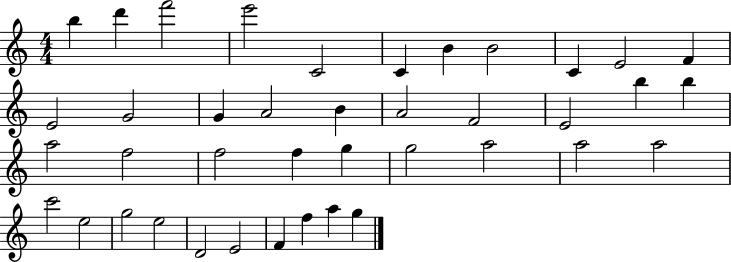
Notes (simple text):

B5/q D6/q F6/h E6/h C4/h C4/q B4/q B4/h C4/q E4/h F4/q E4/h G4/h G4/q A4/h B4/q A4/h F4/h E4/h B5/q B5/q A5/h F5/h F5/h F5/q G5/q G5/h A5/h A5/h A5/h C6/h E5/h G5/h E5/h D4/h E4/h F4/q F5/q A5/q G5/q